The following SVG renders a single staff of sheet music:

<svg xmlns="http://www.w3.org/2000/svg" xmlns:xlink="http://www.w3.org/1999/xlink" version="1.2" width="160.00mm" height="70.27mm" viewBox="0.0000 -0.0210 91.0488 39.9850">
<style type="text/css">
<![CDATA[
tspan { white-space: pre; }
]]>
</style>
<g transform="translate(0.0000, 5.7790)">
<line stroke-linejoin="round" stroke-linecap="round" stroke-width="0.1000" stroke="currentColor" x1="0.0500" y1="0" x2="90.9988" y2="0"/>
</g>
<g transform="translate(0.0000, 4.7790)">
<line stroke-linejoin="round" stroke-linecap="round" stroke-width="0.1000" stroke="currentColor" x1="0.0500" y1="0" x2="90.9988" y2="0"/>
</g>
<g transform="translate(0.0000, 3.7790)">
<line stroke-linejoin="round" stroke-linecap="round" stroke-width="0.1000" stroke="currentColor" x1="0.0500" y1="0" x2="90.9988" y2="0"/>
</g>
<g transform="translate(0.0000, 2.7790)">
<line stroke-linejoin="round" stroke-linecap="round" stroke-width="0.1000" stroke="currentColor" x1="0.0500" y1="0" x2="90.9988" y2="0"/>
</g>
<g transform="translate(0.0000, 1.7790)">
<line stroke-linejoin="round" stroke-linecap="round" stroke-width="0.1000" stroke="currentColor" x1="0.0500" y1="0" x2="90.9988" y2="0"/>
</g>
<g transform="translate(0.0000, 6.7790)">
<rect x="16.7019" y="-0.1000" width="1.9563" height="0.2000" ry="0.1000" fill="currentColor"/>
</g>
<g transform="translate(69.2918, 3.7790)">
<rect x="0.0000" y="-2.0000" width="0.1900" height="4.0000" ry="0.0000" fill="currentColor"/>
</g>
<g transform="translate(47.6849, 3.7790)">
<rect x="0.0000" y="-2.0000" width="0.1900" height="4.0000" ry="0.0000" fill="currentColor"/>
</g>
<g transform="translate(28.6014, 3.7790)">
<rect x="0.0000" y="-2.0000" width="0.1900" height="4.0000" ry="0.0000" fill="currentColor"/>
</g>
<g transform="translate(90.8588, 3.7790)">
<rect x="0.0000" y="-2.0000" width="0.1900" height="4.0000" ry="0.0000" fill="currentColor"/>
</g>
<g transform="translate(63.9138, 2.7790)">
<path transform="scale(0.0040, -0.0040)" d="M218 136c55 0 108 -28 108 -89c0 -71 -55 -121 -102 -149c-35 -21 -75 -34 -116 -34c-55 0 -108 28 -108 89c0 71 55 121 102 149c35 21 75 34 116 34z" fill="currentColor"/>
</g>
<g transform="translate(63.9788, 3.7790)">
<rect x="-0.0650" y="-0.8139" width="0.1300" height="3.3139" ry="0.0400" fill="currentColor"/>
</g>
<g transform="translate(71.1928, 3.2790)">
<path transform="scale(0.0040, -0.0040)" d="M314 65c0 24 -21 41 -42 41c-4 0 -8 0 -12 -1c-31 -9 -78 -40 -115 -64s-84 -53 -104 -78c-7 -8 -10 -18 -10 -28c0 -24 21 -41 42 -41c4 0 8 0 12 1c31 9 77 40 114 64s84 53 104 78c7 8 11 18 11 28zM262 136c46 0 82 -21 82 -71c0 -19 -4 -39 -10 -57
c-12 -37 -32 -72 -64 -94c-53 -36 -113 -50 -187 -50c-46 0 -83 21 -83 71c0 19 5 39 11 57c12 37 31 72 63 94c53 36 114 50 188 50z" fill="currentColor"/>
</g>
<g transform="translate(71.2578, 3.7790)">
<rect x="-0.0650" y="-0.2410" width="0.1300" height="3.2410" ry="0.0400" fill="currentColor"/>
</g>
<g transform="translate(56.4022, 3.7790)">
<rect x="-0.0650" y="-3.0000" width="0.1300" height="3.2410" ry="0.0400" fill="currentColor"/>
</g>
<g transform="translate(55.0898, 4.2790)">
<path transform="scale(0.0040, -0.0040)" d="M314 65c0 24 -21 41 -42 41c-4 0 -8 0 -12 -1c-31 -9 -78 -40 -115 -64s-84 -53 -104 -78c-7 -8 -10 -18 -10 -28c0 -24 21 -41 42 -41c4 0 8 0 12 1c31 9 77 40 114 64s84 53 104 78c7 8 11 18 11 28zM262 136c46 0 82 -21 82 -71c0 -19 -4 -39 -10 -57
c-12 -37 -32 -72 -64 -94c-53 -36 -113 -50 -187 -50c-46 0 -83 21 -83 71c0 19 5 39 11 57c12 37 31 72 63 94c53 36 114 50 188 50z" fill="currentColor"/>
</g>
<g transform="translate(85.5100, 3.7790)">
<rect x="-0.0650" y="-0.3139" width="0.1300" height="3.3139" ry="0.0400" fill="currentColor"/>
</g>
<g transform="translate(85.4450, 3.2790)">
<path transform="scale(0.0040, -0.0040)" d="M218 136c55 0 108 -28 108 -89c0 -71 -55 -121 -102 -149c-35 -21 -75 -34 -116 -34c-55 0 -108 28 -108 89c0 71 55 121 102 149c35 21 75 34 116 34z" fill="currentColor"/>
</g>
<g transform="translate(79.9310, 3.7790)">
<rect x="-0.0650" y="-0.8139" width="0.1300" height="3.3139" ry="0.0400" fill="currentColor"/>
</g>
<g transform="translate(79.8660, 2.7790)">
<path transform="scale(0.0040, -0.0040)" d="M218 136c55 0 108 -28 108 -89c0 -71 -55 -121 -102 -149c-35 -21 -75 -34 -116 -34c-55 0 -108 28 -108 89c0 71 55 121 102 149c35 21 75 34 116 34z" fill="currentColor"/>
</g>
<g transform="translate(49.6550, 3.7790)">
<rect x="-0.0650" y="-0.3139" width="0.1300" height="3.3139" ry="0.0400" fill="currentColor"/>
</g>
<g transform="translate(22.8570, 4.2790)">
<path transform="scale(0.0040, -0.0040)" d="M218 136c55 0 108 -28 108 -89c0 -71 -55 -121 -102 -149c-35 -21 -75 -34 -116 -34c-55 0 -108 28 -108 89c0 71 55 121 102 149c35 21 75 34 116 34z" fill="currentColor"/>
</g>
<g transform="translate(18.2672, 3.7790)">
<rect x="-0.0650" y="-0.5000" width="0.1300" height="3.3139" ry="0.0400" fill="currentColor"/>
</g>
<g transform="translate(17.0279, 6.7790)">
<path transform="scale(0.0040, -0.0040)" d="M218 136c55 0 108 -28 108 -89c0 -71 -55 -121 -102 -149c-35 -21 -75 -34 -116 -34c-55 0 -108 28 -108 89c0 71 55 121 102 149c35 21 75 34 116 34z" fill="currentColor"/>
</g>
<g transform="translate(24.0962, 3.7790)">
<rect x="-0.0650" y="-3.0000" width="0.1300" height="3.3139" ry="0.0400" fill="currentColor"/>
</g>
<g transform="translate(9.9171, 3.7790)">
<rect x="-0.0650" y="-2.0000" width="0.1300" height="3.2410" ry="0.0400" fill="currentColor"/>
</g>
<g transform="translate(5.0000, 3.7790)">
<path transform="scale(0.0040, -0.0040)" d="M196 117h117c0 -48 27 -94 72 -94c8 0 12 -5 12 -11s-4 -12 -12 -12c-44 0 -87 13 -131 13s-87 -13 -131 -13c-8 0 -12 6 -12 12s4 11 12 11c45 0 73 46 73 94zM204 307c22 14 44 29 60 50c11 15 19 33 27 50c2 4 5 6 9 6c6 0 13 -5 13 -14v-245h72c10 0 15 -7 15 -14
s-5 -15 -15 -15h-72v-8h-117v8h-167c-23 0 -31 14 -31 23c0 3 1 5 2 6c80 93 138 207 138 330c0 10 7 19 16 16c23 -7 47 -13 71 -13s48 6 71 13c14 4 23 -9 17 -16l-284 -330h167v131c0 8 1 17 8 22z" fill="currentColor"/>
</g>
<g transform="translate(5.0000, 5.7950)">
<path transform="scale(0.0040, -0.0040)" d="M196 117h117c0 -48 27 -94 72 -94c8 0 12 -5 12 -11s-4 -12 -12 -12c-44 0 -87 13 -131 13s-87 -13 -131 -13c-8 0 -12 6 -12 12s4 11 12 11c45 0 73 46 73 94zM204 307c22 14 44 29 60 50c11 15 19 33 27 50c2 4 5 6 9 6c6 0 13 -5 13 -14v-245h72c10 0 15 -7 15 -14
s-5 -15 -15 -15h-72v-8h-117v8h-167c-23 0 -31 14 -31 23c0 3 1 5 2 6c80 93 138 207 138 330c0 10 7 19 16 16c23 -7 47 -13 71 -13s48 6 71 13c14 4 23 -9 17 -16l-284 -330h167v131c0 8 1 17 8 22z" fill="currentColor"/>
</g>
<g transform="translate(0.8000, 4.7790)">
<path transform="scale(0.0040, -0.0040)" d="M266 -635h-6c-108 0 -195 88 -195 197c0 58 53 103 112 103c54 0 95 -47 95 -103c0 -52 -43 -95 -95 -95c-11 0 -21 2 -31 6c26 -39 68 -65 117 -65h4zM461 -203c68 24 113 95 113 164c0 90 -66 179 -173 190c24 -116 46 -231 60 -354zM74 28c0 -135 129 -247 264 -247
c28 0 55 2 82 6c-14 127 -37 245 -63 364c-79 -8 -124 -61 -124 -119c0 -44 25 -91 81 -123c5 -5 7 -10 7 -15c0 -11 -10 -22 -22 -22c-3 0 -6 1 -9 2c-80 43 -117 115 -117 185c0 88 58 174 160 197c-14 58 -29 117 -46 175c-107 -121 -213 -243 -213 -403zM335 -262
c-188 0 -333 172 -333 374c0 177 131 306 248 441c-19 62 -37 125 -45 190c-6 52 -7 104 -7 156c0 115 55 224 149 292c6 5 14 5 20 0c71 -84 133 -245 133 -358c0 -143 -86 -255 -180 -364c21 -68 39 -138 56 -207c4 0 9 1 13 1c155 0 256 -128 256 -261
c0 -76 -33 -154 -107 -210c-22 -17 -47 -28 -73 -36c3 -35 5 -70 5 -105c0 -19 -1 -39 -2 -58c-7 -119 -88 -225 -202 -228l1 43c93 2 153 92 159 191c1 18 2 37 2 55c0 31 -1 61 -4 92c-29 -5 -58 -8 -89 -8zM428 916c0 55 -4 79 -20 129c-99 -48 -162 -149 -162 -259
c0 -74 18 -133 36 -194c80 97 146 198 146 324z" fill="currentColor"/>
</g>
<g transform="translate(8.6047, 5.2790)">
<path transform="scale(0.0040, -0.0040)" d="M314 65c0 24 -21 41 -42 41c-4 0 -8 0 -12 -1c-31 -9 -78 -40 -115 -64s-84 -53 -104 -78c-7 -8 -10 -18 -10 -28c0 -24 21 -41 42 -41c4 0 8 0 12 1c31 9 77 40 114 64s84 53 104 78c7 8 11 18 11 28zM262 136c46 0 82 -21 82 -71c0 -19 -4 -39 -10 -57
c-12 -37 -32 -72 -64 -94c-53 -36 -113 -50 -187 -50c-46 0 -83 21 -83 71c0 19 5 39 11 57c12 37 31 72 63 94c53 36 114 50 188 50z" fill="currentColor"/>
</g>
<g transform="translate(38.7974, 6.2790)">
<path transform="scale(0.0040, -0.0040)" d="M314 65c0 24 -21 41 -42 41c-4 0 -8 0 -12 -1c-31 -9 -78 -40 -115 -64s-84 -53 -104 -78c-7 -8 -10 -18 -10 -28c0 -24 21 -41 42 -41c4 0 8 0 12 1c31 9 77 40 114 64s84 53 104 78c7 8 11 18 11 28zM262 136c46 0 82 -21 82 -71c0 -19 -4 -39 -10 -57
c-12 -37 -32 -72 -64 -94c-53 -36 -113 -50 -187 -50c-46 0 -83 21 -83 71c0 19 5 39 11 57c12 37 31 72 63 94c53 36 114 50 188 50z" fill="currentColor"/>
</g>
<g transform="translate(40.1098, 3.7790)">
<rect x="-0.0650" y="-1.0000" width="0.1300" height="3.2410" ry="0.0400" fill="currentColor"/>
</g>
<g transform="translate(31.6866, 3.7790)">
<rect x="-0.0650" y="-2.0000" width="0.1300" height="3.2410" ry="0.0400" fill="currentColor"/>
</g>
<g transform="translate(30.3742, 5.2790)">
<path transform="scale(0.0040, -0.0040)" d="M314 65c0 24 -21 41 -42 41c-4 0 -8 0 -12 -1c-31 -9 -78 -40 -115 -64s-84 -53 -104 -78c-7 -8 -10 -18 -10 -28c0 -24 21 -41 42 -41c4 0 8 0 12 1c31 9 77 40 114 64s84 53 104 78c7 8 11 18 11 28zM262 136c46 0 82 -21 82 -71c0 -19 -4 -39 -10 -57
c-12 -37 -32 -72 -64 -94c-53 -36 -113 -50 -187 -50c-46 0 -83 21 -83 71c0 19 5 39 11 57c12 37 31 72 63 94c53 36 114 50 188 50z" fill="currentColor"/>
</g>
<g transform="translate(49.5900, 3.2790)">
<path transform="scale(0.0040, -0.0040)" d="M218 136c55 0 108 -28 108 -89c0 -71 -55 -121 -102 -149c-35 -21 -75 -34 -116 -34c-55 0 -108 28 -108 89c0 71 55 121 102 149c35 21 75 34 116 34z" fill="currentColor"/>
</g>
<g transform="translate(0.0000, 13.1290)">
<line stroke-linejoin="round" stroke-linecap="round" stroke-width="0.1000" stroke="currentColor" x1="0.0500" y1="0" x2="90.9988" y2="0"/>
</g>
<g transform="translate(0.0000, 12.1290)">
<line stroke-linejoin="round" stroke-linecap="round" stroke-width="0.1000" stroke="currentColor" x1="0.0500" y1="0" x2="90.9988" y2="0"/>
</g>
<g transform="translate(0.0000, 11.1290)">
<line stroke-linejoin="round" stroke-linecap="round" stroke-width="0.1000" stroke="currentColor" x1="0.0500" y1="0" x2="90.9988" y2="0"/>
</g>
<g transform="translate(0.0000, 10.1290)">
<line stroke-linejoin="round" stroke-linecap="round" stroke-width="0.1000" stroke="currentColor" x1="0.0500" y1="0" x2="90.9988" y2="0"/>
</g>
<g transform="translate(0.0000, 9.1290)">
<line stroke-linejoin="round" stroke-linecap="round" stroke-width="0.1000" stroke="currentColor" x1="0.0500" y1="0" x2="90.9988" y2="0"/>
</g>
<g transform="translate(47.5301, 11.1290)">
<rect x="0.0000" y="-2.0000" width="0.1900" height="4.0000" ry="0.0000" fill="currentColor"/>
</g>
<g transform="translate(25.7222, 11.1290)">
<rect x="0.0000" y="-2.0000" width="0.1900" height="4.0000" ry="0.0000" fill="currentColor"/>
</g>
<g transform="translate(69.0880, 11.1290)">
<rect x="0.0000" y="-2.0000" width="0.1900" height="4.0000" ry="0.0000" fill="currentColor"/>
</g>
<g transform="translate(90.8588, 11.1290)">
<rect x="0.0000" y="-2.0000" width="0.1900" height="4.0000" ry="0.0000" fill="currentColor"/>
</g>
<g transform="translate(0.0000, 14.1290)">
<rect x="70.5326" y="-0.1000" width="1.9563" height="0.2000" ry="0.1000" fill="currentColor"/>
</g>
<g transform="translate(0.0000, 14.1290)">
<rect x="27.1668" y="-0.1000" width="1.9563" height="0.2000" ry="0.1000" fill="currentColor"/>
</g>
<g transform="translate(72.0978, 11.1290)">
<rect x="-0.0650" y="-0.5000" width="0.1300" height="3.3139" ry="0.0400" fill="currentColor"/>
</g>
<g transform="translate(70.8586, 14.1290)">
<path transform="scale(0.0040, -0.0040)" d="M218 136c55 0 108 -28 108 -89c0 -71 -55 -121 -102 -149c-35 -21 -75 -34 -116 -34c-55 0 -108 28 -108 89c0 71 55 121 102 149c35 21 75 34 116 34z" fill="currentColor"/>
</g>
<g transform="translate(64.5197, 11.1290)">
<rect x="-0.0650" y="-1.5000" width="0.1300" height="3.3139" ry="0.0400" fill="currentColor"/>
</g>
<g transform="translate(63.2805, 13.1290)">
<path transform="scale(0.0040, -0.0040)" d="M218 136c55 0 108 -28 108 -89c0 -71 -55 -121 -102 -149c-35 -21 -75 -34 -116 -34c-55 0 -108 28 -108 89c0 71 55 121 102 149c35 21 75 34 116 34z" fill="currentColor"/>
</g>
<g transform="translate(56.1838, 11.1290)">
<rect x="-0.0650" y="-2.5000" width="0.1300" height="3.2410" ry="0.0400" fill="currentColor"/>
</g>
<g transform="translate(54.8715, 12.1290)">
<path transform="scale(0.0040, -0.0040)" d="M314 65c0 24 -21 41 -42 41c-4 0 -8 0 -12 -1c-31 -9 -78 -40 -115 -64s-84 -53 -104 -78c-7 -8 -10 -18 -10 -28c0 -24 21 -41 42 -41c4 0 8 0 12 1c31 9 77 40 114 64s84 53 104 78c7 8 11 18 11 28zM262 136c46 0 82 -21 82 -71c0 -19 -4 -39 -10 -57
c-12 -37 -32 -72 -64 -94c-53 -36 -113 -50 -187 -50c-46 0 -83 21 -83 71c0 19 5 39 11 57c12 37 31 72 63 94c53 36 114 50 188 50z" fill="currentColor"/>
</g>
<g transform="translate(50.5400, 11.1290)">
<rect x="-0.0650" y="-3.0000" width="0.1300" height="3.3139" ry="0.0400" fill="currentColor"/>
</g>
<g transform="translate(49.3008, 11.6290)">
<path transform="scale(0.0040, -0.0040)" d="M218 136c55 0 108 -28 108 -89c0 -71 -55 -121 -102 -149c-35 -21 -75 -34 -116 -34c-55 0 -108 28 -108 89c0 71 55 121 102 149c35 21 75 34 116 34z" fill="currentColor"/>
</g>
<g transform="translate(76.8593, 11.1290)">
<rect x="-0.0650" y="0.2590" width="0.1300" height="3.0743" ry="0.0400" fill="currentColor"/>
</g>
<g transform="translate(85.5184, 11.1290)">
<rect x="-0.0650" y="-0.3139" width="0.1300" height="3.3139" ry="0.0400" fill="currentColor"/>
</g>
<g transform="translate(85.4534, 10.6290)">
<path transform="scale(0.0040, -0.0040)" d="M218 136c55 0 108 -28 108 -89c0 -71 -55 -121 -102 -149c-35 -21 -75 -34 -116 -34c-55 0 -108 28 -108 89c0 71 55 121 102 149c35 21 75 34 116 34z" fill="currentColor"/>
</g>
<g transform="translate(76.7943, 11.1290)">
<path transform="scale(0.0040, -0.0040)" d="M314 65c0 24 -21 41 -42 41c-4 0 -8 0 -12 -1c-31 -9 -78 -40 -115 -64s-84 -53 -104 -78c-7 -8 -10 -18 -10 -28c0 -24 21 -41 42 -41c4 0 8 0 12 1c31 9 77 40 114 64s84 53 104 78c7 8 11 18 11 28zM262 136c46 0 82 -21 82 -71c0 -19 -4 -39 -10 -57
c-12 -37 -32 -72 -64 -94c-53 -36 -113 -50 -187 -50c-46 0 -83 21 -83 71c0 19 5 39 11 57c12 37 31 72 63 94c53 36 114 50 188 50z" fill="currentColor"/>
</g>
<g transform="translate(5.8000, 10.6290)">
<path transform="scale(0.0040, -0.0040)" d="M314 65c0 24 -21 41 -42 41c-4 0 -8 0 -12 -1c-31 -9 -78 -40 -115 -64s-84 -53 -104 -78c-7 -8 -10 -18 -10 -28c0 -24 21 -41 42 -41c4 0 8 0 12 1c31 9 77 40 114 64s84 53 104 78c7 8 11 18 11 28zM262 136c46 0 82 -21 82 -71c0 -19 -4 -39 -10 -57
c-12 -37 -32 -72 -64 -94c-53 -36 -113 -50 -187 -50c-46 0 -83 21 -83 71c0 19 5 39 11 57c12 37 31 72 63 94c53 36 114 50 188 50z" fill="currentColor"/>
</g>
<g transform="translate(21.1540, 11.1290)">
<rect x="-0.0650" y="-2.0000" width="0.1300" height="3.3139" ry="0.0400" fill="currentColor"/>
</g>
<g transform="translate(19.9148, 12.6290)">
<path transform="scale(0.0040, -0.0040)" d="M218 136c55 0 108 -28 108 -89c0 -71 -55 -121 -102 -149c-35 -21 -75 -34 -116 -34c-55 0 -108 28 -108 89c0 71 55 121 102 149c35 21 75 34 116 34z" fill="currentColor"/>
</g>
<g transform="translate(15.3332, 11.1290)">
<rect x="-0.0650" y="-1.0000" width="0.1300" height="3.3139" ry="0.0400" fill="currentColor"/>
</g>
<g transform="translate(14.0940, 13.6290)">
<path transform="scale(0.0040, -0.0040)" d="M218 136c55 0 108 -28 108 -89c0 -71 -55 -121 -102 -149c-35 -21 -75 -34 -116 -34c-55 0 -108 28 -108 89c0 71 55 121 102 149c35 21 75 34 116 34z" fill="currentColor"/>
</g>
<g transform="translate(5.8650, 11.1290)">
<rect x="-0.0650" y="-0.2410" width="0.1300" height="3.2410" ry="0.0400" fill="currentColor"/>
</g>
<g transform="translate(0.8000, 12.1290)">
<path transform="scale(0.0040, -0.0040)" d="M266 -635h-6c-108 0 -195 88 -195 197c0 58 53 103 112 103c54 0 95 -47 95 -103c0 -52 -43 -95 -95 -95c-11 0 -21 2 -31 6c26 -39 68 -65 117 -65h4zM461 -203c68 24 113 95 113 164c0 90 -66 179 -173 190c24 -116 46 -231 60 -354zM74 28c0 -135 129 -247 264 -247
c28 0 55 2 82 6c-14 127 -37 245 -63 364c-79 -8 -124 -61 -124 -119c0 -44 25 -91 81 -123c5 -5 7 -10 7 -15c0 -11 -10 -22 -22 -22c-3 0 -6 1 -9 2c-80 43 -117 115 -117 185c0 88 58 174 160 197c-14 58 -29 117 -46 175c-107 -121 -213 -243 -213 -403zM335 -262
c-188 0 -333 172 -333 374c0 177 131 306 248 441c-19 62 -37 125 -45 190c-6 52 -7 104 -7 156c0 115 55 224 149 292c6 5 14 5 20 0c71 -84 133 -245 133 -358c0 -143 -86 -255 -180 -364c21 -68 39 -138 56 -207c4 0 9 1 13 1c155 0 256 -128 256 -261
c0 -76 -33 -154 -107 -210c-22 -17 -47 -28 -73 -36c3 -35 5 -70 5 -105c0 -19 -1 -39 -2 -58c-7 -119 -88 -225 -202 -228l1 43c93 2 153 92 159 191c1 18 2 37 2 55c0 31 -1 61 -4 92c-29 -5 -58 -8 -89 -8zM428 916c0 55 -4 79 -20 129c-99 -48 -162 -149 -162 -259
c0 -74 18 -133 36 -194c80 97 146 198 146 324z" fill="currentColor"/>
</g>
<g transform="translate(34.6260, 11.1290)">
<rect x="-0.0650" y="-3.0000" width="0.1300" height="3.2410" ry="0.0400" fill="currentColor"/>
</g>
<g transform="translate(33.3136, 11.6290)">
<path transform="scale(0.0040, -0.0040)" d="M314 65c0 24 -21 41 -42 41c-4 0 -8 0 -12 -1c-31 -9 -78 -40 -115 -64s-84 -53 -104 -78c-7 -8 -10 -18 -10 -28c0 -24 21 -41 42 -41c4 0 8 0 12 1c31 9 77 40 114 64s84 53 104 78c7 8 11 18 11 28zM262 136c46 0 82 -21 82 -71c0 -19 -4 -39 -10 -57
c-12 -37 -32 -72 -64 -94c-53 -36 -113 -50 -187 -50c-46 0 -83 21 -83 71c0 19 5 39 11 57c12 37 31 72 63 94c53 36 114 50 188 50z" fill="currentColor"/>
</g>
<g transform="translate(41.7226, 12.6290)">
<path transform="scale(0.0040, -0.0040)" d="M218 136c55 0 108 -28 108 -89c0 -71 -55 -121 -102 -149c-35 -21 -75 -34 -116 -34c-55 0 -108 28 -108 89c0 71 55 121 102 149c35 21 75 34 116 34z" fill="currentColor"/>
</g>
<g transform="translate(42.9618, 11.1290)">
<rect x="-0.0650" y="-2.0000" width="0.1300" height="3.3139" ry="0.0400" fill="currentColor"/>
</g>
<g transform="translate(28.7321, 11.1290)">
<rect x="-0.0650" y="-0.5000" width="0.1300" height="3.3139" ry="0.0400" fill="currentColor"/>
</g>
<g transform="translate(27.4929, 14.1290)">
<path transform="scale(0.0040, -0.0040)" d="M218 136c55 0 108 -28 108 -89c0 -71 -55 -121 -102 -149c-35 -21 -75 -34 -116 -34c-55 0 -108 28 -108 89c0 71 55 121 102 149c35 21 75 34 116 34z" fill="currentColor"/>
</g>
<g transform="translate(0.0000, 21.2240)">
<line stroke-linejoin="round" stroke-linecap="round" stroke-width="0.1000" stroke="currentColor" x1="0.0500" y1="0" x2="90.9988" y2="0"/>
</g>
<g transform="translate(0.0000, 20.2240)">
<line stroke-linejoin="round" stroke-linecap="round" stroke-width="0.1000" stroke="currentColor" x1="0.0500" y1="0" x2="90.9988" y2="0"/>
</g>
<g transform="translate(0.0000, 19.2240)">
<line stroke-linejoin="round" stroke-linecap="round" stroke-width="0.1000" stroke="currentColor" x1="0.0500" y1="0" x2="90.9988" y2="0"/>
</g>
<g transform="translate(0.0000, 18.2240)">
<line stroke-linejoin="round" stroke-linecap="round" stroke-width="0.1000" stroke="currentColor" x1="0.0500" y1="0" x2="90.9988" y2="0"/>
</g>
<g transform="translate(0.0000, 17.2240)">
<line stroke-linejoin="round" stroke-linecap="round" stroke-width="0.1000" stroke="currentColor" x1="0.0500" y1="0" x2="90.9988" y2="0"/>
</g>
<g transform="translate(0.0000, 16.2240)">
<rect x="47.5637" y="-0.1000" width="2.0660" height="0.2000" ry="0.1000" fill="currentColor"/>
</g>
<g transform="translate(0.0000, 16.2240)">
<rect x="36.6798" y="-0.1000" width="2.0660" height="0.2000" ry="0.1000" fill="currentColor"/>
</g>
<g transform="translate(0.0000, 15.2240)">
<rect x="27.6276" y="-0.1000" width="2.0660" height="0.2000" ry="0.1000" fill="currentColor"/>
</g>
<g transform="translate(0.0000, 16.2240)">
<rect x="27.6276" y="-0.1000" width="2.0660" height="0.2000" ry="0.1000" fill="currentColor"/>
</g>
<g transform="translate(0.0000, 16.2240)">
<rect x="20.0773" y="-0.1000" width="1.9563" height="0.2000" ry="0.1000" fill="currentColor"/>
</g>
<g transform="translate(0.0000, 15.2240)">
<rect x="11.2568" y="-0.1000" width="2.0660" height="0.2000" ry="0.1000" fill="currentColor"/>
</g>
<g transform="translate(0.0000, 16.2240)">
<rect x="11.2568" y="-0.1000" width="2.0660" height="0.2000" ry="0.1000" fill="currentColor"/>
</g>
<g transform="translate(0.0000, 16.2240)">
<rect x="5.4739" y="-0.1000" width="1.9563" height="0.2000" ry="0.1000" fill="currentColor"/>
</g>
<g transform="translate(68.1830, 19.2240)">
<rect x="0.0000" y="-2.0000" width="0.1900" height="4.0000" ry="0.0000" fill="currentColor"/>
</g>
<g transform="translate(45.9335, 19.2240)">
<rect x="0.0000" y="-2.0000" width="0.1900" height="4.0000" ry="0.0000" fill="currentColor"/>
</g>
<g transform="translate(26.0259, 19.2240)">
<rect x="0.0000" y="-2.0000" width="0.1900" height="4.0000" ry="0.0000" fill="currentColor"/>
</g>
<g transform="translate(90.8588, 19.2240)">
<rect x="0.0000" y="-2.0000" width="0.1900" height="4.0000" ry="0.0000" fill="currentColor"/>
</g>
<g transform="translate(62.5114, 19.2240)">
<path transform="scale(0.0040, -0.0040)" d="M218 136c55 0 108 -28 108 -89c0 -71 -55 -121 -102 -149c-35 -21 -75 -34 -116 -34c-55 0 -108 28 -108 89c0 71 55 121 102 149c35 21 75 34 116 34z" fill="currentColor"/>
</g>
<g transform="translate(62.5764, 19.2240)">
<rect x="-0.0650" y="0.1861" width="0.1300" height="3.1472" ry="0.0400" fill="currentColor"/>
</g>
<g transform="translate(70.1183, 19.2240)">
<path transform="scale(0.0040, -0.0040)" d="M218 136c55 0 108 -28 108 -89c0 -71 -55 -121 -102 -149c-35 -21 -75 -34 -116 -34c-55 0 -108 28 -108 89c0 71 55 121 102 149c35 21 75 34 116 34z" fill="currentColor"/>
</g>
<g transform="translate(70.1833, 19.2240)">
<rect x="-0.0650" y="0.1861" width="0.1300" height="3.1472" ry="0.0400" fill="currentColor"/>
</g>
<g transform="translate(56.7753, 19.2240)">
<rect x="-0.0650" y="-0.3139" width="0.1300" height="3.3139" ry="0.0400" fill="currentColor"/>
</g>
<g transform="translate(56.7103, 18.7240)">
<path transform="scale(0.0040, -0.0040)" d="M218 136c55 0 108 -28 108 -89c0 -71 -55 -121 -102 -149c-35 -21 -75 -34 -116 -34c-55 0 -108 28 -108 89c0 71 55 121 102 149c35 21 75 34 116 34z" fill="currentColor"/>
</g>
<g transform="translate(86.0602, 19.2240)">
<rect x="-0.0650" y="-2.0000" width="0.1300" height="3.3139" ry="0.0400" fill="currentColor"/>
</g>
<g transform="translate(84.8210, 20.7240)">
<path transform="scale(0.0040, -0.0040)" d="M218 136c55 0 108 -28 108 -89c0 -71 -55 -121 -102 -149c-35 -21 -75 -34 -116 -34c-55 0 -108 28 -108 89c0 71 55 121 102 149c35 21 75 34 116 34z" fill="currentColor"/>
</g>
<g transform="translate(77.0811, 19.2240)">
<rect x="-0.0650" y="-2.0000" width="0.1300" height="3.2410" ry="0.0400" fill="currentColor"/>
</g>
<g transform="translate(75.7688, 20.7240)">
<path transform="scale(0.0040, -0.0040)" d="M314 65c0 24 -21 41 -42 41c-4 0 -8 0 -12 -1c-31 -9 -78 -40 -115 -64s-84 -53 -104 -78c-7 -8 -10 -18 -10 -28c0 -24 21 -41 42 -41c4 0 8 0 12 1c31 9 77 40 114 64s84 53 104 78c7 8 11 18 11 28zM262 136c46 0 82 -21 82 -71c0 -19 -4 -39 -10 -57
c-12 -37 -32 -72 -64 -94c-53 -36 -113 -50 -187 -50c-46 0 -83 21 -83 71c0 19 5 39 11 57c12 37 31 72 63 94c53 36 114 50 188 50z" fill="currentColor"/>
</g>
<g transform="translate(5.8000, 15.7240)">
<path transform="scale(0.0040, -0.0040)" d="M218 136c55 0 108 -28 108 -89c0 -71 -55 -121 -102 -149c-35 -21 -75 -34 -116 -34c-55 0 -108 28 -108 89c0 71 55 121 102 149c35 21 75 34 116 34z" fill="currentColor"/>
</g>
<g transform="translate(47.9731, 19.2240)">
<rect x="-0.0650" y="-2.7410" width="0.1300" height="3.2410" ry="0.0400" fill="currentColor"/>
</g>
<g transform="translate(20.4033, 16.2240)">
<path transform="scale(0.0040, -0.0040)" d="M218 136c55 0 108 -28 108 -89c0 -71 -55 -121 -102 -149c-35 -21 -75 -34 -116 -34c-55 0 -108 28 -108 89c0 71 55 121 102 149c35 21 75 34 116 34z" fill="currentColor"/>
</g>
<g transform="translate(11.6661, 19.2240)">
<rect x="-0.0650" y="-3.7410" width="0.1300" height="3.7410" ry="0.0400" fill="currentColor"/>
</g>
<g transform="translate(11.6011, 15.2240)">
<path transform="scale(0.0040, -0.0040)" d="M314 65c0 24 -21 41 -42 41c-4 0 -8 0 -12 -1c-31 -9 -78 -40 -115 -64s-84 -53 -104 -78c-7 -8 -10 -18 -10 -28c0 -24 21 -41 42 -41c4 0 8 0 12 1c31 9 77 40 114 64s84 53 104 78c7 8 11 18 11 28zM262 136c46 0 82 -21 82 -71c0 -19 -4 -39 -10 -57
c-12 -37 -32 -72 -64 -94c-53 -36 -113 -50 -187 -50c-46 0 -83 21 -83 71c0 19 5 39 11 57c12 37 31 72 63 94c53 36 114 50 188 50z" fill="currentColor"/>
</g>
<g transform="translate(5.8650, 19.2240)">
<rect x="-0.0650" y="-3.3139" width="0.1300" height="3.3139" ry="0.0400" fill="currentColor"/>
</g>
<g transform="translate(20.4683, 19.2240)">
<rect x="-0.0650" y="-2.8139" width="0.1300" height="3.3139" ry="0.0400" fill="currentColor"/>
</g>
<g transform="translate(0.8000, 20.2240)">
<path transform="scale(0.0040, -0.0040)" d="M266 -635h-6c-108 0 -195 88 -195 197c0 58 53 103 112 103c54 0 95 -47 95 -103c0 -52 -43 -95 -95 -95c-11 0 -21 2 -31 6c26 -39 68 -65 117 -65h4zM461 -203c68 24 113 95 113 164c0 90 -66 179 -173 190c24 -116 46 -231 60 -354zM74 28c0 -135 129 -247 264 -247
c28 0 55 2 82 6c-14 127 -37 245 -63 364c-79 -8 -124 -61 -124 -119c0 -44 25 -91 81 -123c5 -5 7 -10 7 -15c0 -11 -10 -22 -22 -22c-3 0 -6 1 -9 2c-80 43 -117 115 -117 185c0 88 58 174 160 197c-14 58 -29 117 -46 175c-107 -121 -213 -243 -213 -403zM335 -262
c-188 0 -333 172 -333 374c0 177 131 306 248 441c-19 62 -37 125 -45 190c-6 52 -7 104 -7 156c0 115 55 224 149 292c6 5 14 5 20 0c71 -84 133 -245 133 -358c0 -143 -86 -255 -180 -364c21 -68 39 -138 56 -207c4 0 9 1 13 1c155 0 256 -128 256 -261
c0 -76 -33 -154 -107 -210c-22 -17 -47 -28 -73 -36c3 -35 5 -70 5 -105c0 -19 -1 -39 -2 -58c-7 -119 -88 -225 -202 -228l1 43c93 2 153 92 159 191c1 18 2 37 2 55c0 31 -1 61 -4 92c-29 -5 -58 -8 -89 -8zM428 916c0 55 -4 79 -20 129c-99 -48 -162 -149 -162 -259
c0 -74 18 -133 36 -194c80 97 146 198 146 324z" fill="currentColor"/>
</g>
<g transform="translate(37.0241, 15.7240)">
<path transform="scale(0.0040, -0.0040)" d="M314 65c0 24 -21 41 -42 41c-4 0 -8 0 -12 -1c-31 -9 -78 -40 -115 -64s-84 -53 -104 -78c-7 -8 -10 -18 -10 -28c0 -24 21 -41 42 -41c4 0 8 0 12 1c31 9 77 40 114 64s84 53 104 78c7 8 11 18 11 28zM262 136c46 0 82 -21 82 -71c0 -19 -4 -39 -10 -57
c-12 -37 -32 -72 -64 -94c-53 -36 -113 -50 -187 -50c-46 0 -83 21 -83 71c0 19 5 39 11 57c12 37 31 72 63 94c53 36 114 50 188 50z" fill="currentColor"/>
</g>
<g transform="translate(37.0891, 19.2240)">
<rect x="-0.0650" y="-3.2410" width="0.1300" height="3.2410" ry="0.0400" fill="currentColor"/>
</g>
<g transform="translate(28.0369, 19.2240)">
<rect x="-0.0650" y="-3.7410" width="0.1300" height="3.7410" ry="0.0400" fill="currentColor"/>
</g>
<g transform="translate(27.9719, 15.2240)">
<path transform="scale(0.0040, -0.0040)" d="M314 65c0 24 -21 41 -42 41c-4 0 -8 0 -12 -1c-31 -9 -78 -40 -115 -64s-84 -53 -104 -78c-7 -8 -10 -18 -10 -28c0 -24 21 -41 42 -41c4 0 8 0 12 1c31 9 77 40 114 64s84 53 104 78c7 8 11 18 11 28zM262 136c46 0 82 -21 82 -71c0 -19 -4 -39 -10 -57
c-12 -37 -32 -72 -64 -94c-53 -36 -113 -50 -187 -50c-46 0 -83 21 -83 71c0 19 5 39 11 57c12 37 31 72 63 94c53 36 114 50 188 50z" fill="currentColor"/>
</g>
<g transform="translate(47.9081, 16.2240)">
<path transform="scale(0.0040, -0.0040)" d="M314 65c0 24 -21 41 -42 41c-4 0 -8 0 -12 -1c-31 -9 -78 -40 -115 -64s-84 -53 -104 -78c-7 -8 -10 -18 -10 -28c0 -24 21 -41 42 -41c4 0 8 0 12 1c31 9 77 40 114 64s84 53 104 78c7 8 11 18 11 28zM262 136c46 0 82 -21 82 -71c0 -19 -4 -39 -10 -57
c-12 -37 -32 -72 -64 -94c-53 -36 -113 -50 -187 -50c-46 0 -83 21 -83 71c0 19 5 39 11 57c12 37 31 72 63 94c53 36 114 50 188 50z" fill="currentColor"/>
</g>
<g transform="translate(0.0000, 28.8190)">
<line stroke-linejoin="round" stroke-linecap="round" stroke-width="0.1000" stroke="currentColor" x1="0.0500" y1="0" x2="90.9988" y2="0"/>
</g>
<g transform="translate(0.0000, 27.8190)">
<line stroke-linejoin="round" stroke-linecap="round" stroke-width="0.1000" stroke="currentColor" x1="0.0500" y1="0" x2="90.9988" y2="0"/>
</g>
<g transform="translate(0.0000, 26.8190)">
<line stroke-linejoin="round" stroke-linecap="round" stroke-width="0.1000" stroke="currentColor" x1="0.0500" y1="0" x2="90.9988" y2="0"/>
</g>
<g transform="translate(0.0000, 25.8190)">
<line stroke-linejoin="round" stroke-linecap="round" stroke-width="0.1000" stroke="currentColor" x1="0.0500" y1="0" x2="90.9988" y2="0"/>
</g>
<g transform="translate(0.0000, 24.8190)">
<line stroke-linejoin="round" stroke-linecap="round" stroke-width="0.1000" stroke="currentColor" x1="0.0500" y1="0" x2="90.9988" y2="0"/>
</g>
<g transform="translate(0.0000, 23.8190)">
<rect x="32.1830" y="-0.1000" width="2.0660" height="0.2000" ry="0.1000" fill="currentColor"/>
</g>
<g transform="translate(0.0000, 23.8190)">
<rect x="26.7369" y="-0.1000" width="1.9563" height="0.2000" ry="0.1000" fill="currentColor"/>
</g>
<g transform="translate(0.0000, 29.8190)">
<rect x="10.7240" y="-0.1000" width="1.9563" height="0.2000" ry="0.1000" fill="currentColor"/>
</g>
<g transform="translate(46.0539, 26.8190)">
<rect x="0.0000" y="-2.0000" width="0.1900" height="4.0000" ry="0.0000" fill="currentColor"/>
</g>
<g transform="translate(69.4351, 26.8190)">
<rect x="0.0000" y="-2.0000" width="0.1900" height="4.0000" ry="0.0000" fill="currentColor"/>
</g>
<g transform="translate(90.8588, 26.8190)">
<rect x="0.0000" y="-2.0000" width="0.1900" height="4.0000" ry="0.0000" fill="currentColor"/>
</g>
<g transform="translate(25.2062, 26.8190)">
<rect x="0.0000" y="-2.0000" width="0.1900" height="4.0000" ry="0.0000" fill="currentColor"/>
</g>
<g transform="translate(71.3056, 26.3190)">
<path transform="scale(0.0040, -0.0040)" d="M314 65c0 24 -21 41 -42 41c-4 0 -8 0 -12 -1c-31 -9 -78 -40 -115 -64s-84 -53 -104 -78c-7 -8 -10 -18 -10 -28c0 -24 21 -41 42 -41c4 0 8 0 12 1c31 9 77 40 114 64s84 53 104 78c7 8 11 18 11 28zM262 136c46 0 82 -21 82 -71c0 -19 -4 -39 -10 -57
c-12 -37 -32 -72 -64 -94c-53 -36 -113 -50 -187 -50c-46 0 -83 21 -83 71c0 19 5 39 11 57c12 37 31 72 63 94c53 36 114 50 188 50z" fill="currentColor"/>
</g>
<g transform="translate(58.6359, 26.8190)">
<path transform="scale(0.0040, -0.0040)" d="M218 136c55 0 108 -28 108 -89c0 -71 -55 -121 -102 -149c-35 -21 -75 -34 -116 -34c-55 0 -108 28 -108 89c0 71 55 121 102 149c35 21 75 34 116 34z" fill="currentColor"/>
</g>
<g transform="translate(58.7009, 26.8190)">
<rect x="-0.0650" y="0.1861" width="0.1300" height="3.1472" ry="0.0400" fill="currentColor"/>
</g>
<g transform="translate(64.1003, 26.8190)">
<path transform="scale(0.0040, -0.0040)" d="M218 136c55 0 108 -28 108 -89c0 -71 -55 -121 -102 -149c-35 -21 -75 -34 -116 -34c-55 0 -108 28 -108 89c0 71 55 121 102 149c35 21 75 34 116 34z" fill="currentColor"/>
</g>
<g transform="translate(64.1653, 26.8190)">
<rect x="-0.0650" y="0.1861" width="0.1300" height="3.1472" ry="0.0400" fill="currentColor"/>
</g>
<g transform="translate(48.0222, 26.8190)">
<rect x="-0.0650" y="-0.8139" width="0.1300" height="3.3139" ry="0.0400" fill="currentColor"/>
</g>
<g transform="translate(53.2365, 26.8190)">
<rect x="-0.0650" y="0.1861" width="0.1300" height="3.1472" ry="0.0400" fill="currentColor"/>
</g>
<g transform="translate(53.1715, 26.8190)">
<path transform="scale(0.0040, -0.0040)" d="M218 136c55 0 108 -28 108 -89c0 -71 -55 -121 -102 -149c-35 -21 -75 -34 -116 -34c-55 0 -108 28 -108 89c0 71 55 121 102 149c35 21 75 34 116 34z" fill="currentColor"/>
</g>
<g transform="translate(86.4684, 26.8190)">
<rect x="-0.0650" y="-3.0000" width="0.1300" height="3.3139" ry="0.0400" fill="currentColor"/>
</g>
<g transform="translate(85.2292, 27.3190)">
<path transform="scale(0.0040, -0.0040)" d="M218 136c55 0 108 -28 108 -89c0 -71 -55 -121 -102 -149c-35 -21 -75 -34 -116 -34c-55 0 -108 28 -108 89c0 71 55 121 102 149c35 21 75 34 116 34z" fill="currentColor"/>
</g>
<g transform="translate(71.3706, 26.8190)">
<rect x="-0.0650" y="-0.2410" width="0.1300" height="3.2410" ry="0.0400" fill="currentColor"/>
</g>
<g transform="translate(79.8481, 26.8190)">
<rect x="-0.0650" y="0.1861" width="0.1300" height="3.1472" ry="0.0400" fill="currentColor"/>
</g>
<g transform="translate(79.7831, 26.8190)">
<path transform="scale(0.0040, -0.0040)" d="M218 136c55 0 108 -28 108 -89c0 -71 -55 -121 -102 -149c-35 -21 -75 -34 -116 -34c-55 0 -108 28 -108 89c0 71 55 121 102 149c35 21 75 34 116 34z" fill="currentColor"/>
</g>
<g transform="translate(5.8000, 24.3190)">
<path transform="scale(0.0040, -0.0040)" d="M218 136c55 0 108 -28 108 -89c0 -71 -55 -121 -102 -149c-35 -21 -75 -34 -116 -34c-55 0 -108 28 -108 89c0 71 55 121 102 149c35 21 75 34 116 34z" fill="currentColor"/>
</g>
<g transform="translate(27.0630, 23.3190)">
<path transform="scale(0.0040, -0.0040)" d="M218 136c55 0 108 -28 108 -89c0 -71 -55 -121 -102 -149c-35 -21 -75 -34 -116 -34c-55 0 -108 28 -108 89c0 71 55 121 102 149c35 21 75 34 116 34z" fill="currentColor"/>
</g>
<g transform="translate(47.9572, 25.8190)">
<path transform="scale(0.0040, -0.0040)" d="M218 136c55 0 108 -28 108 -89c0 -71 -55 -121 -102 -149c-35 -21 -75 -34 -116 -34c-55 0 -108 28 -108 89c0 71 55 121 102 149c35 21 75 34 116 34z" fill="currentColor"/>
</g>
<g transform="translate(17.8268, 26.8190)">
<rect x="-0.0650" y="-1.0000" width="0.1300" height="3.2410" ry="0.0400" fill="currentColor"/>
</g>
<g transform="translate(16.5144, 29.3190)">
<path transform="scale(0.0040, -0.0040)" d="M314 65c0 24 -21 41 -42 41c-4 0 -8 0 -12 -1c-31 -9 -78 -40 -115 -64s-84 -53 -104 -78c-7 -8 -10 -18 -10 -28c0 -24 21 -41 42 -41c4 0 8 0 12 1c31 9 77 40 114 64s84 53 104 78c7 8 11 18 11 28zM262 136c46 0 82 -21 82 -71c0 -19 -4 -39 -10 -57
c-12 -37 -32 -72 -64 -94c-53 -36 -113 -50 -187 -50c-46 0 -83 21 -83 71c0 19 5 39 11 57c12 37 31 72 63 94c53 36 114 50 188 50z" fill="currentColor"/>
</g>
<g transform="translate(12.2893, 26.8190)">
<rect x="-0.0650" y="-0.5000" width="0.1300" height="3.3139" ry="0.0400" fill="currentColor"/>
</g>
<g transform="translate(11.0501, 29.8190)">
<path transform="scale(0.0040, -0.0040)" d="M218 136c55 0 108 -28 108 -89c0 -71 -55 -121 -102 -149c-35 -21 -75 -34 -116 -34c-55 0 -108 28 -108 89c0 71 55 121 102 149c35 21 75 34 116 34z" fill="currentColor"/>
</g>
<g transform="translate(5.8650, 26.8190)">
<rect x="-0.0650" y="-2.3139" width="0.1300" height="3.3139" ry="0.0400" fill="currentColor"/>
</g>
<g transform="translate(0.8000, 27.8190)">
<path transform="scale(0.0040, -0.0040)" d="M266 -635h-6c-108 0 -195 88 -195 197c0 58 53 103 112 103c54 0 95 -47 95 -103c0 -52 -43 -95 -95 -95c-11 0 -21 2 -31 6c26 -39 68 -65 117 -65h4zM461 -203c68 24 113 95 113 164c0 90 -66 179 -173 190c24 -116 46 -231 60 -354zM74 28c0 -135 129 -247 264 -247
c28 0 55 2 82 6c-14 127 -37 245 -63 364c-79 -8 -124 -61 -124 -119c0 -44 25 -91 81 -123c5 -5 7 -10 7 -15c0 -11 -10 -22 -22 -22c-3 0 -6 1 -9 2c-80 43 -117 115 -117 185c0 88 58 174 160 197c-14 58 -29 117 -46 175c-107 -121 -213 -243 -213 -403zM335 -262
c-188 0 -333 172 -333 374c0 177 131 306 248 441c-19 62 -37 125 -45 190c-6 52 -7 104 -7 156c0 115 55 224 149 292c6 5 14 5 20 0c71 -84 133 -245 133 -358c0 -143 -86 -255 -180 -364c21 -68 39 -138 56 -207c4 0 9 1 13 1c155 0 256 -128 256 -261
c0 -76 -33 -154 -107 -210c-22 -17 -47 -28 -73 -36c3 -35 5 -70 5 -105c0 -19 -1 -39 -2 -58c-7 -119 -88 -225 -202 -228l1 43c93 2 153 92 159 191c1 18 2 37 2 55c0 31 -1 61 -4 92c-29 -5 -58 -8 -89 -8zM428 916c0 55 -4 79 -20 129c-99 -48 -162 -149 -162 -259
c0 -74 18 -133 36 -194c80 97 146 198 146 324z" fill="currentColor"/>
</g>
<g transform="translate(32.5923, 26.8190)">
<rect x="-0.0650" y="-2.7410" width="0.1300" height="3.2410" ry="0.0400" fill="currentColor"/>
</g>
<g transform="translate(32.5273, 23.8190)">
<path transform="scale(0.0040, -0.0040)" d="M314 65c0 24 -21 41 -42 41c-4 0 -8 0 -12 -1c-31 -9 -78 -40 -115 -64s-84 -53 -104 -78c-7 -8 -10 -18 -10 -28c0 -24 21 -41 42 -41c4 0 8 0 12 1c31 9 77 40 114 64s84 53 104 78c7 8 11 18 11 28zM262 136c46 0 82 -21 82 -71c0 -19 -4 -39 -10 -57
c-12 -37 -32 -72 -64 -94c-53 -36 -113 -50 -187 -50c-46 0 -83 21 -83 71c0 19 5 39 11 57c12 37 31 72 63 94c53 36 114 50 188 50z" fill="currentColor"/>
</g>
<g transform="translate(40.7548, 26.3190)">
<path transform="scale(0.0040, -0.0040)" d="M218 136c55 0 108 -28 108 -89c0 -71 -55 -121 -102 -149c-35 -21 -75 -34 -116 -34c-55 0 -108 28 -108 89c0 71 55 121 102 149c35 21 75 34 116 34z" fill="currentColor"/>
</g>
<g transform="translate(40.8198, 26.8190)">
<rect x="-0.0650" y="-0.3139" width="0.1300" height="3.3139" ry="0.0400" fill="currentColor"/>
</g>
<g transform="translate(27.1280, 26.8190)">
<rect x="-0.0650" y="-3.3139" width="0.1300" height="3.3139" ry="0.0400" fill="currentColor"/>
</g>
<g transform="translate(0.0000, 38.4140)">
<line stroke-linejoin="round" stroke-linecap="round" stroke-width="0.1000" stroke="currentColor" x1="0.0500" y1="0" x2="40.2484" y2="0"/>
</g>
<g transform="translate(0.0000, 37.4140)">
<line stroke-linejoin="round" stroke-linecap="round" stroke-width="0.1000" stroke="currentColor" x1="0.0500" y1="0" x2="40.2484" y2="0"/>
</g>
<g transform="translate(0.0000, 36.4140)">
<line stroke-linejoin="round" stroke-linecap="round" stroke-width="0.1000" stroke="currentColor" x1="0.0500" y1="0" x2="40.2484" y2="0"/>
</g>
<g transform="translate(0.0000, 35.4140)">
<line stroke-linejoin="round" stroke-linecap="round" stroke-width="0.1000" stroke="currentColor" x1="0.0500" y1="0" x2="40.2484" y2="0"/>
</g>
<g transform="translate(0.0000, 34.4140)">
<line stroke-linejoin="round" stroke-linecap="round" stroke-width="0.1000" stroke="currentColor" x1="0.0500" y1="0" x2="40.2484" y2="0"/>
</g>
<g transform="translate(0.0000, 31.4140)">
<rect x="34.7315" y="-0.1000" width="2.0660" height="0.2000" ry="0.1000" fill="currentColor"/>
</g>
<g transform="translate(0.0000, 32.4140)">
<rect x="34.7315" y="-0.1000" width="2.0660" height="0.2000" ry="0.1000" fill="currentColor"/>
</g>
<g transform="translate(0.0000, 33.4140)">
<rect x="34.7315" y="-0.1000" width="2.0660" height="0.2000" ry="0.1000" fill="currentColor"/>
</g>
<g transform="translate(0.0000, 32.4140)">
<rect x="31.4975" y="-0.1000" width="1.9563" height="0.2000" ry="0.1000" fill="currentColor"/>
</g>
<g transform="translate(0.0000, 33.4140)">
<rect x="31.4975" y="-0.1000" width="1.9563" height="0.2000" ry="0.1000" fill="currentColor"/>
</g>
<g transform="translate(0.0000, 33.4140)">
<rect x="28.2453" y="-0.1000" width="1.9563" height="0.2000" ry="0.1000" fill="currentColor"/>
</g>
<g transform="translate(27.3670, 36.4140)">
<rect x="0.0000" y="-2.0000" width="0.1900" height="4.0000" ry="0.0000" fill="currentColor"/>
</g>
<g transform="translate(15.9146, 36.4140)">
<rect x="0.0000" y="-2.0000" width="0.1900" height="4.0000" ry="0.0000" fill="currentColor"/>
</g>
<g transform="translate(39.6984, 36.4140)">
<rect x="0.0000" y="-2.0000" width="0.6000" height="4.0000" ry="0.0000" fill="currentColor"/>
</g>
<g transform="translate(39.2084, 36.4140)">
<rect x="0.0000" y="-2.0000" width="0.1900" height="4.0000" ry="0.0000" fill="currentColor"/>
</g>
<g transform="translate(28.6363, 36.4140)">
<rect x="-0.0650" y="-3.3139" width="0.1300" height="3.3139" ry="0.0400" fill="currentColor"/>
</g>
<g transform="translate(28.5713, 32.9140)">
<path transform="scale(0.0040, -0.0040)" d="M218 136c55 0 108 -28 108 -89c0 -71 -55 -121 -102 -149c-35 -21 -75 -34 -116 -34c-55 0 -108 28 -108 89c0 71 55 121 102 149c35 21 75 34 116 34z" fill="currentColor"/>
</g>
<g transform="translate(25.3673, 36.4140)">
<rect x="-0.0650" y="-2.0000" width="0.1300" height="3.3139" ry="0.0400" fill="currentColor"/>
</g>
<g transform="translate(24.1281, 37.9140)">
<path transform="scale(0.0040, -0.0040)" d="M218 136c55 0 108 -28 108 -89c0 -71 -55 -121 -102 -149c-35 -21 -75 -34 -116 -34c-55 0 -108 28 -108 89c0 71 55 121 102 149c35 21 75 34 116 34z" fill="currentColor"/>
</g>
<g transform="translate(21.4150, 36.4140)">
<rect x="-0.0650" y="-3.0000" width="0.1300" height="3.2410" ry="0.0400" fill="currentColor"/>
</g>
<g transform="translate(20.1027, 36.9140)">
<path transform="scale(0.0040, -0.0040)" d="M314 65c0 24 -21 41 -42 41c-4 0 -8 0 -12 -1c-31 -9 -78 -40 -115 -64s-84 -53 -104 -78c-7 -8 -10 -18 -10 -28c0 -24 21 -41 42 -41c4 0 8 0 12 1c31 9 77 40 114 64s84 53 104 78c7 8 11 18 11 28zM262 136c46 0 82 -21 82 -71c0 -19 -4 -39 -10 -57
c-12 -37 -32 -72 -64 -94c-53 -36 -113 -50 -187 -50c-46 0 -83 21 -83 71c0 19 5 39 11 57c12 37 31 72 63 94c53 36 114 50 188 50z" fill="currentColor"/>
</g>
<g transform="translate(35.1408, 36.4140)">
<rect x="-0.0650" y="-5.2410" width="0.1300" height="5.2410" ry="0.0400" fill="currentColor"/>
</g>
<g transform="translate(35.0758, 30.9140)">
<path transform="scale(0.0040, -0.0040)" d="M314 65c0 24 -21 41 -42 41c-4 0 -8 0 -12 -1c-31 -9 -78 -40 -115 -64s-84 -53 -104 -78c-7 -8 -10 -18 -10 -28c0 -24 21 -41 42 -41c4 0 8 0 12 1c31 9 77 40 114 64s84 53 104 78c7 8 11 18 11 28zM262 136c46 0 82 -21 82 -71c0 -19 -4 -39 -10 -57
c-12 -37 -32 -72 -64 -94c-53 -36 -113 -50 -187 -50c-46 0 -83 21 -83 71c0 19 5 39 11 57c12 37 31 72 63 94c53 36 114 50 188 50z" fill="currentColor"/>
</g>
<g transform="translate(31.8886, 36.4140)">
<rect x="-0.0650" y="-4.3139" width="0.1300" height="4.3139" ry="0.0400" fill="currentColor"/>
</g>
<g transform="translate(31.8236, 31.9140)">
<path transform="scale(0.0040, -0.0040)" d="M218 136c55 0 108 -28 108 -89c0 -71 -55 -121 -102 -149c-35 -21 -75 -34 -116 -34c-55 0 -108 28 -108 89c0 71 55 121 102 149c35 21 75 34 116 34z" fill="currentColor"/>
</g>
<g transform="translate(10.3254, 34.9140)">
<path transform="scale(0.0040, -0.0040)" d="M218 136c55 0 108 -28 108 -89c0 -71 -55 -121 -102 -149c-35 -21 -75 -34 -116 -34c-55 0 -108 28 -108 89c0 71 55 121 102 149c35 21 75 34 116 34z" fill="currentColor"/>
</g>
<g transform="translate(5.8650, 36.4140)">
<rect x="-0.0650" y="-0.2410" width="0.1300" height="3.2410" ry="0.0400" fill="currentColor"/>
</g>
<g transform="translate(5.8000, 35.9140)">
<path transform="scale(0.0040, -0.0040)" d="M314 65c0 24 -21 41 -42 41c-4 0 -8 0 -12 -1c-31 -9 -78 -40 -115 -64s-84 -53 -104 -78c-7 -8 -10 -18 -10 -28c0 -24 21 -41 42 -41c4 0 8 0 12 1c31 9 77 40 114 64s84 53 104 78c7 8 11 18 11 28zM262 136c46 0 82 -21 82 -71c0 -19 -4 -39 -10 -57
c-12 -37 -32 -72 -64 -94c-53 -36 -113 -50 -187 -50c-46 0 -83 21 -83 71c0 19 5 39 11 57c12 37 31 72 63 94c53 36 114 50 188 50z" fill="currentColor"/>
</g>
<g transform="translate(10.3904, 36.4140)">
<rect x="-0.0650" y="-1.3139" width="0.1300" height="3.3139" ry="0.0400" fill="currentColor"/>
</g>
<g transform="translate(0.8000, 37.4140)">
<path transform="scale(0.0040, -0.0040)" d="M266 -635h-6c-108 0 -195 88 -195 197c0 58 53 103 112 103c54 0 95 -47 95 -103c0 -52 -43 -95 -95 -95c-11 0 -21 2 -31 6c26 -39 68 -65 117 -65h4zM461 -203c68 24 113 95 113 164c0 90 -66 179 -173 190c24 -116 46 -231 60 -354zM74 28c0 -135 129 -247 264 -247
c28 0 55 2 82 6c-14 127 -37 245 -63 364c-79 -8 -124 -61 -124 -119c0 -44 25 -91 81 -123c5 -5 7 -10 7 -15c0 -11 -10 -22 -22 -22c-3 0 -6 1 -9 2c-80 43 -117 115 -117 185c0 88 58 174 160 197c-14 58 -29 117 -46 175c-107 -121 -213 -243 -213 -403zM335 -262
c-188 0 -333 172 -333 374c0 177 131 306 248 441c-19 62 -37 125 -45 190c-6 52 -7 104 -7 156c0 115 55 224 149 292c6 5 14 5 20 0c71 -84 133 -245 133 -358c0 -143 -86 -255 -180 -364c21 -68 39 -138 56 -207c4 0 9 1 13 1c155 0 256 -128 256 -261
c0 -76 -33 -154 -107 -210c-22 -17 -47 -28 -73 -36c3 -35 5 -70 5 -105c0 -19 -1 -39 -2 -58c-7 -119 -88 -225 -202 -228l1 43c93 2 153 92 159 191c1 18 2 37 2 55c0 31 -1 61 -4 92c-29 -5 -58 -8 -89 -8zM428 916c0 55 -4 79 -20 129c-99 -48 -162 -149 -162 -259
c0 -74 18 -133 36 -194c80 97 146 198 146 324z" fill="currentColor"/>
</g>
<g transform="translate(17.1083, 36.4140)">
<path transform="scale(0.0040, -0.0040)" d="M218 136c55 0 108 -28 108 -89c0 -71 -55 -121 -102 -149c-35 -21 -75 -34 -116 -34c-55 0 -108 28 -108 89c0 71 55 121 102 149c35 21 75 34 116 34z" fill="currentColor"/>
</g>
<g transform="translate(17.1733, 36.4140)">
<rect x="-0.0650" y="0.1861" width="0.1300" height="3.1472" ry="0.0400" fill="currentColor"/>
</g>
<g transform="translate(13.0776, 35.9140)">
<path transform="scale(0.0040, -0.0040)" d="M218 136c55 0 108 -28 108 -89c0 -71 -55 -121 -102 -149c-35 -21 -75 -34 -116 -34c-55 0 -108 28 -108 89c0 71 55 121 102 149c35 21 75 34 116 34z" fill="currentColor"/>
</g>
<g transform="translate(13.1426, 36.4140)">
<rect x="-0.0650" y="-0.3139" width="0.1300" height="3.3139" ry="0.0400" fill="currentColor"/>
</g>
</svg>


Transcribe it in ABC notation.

X:1
T:
M:4/4
L:1/8
K:C
F4 C2 A2 | F4 D4 | c2 A4 d2 | c4 d2 c2 |
c4 D2 F2 | C2 A4 F2 | A2 G4 E2 | C2 B4 c2 |
b2 c'4 a2 | c'4 b4 | a4 c2 B2 | B2 F4 F2 |
g2 C2 D4 | b2 a4 c2 | d2 B2 B2 B2 | c4 B2 A2 |
c4 e2 c2 | B2 A4 F2 | b2 d'2 f'4 |]